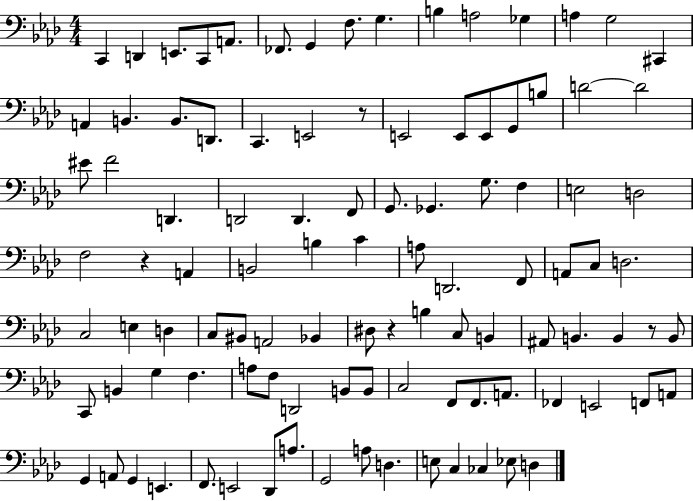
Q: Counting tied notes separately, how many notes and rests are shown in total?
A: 103